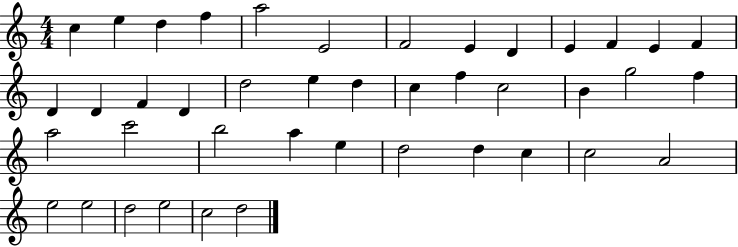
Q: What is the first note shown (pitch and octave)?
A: C5